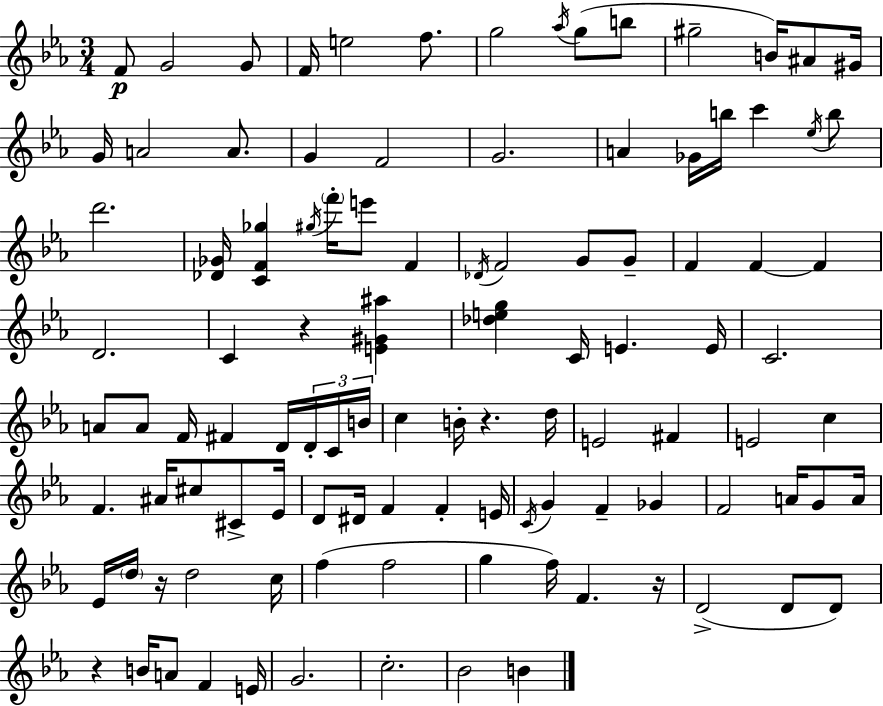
{
  \clef treble
  \numericTimeSignature
  \time 3/4
  \key c \minor
  f'8\p g'2 g'8 | f'16 e''2 f''8. | g''2 \acciaccatura { aes''16 } g''8( b''8 | gis''2-- b'16) ais'8 gis'16 | \break g'16 a'2 a'8. | g'4 f'2 | g'2. | a'4 ges'16 b''16 c'''4 \acciaccatura { ees''16 } b''8 | \break d'''2. | <des' ges'>16 <c' f' ges''>4 \acciaccatura { gis''16 } \parenthesize f'''16-. e'''8 f'4 | \acciaccatura { des'16 } f'2 g'8 g'8-- | f'4 f'4~ f'4 | \break d'2. | c'4 r4 <e' gis' ais''>4 | <des'' e'' g''>4 c'16 e'4. e'16 | c'2. | \break a'8 a'8 f'16 fis'4 d'16 \tuplet 3/2 { d'16-. c'16 b'16 } | c''4 b'16-. r4. d''16 | e'2 fis'4 | e'2 c''4 | \break f'4. ais'16 cis''8 cis'8-> ees'16 | d'8 dis'16 f'4 f'4-. e'16 | \acciaccatura { c'16 } g'4 f'4-- ges'4 | f'2 a'16 g'8 a'16 | \break ees'16 \parenthesize d''16 r16 d''2 c''16 | f''4( f''2 | g''4 f''16) f'4. r16 | d'2->( d'8 d'8) | \break r4 b'16 a'8 f'4 e'16 | g'2. | c''2.-. | bes'2 b'4 | \break \bar "|."
}